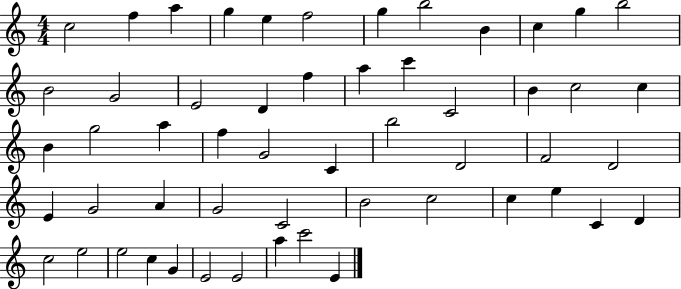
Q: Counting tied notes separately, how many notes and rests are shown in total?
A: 54